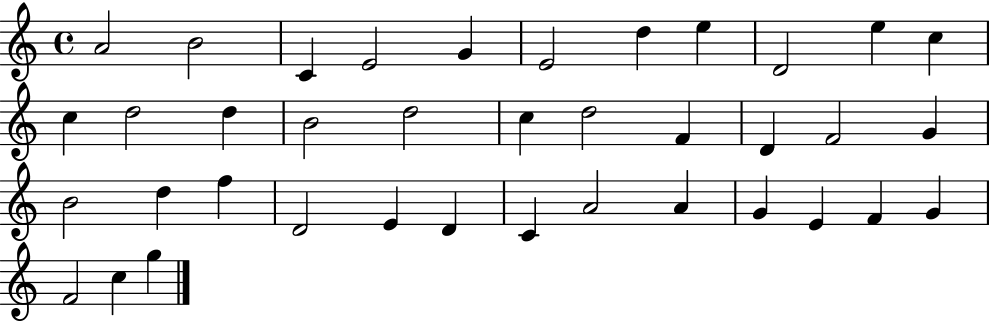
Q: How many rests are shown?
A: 0